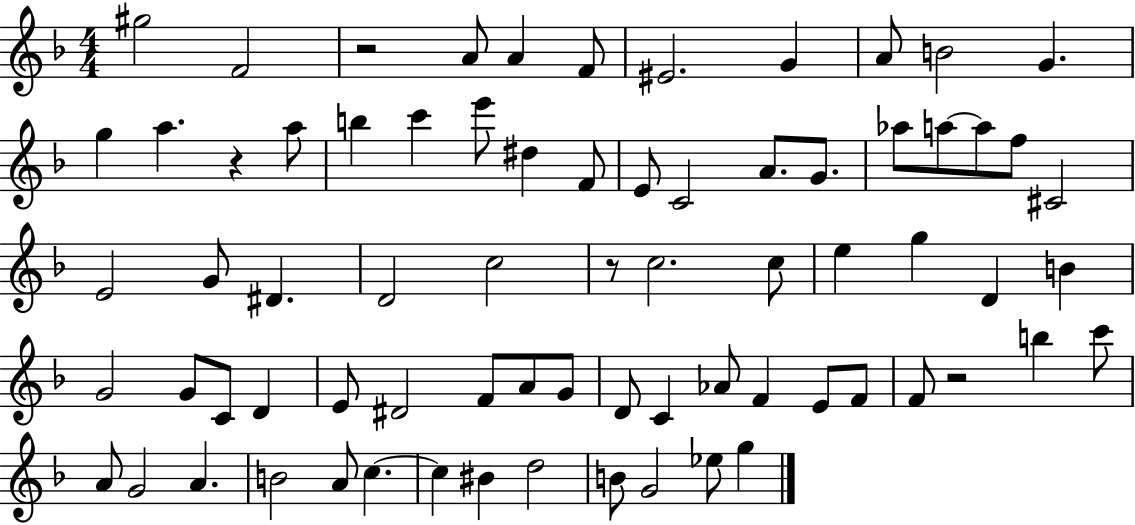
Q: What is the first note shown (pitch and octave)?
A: G#5